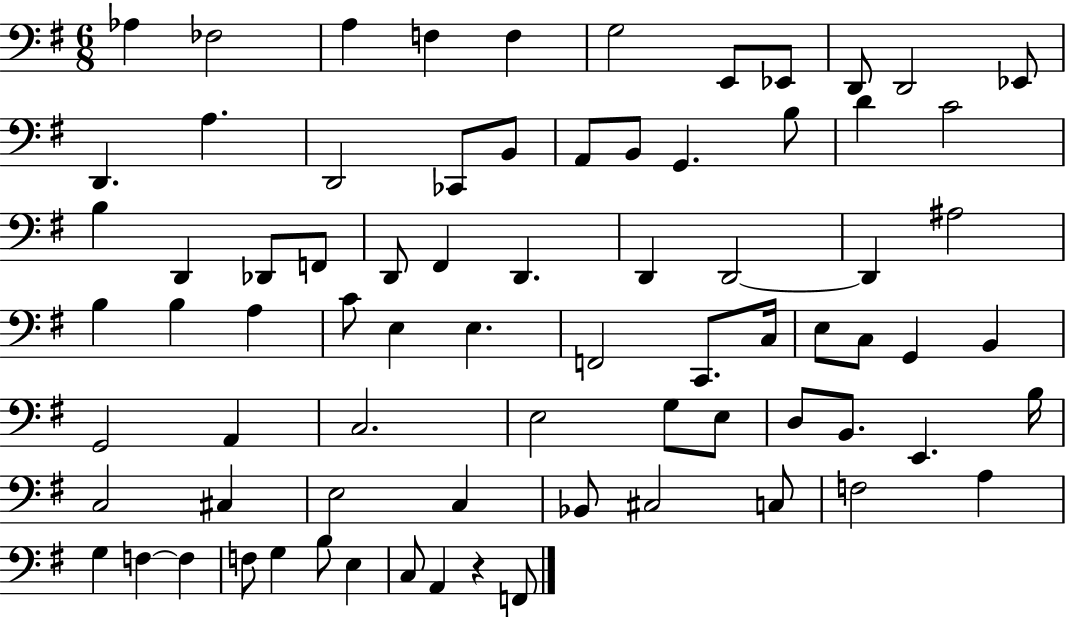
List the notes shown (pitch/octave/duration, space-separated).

Ab3/q Fb3/h A3/q F3/q F3/q G3/h E2/e Eb2/e D2/e D2/h Eb2/e D2/q. A3/q. D2/h Cb2/e B2/e A2/e B2/e G2/q. B3/e D4/q C4/h B3/q D2/q Db2/e F2/e D2/e F#2/q D2/q. D2/q D2/h D2/q A#3/h B3/q B3/q A3/q C4/e E3/q E3/q. F2/h C2/e. C3/s E3/e C3/e G2/q B2/q G2/h A2/q C3/h. E3/h G3/e E3/e D3/e B2/e. E2/q. B3/s C3/h C#3/q E3/h C3/q Bb2/e C#3/h C3/e F3/h A3/q G3/q F3/q F3/q F3/e G3/q B3/e E3/q C3/e A2/q R/q F2/e